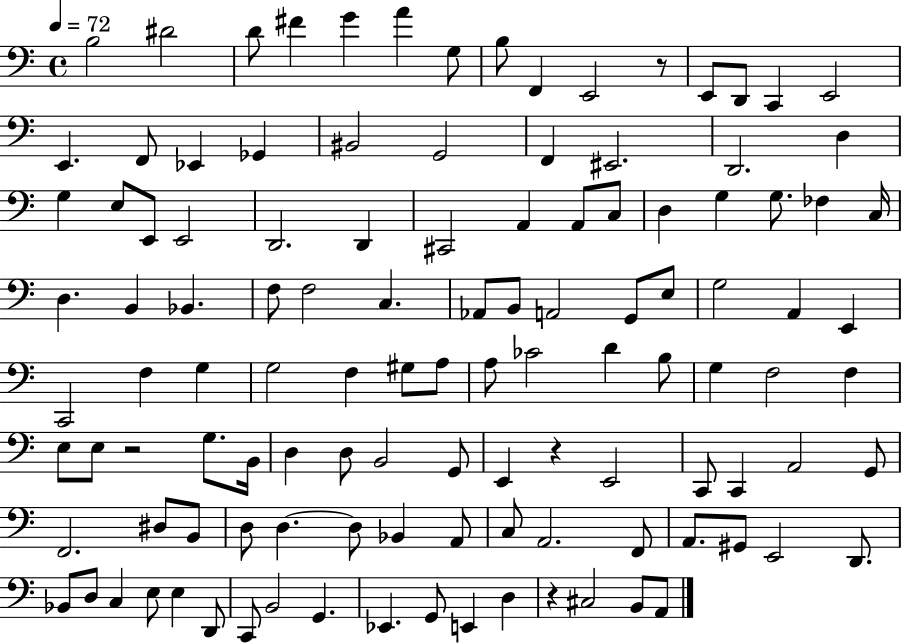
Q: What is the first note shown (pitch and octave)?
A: B3